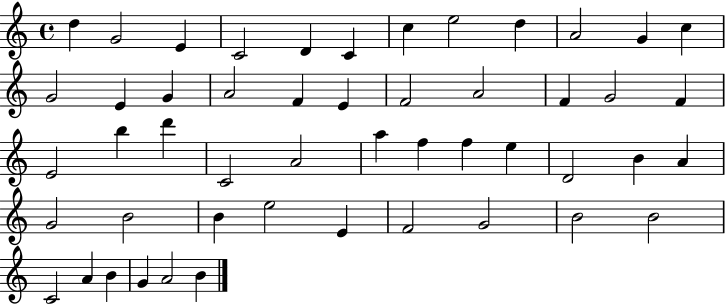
{
  \clef treble
  \time 4/4
  \defaultTimeSignature
  \key c \major
  d''4 g'2 e'4 | c'2 d'4 c'4 | c''4 e''2 d''4 | a'2 g'4 c''4 | \break g'2 e'4 g'4 | a'2 f'4 e'4 | f'2 a'2 | f'4 g'2 f'4 | \break e'2 b''4 d'''4 | c'2 a'2 | a''4 f''4 f''4 e''4 | d'2 b'4 a'4 | \break g'2 b'2 | b'4 e''2 e'4 | f'2 g'2 | b'2 b'2 | \break c'2 a'4 b'4 | g'4 a'2 b'4 | \bar "|."
}